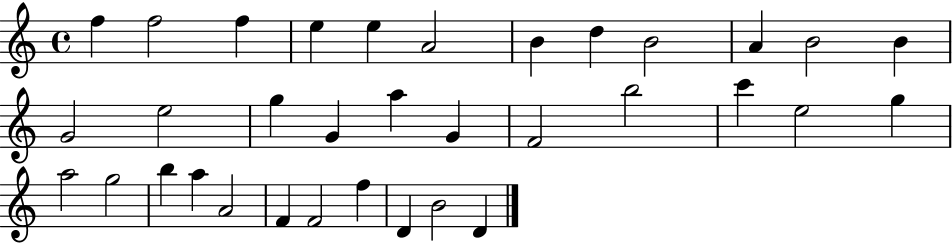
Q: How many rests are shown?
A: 0